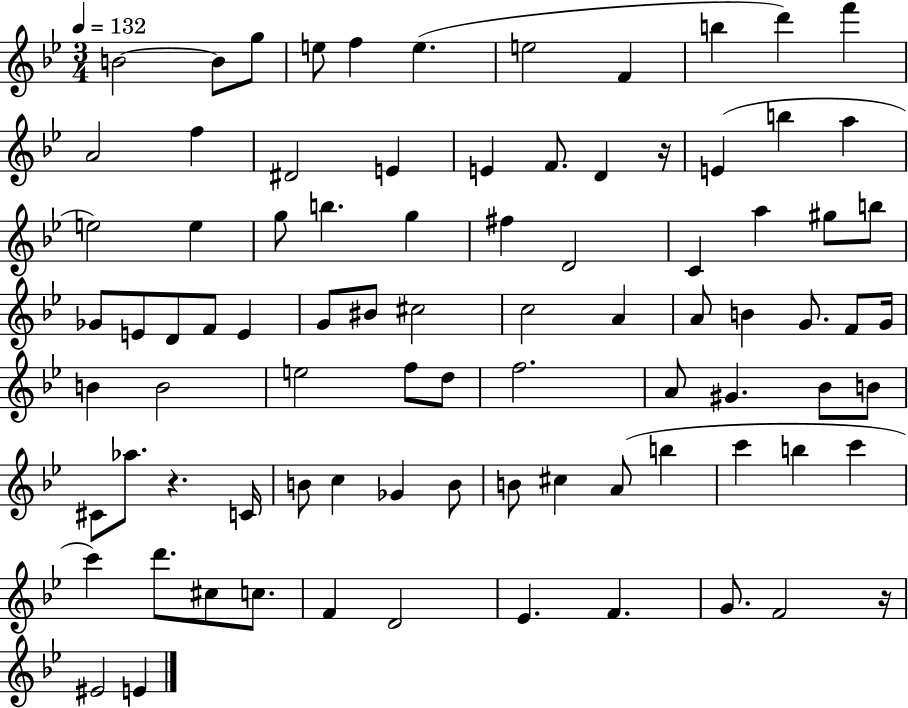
{
  \clef treble
  \numericTimeSignature
  \time 3/4
  \key bes \major
  \tempo 4 = 132
  b'2~ b'8 g''8 | e''8 f''4 e''4.( | e''2 f'4 | b''4 d'''4) f'''4 | \break a'2 f''4 | dis'2 e'4 | e'4 f'8. d'4 r16 | e'4( b''4 a''4 | \break e''2) e''4 | g''8 b''4. g''4 | fis''4 d'2 | c'4 a''4 gis''8 b''8 | \break ges'8 e'8 d'8 f'8 e'4 | g'8 bis'8 cis''2 | c''2 a'4 | a'8 b'4 g'8. f'8 g'16 | \break b'4 b'2 | e''2 f''8 d''8 | f''2. | a'8 gis'4. bes'8 b'8 | \break cis'8 aes''8. r4. c'16 | b'8 c''4 ges'4 b'8 | b'8 cis''4 a'8( b''4 | c'''4 b''4 c'''4 | \break c'''4) d'''8. cis''8 c''8. | f'4 d'2 | ees'4. f'4. | g'8. f'2 r16 | \break eis'2 e'4 | \bar "|."
}